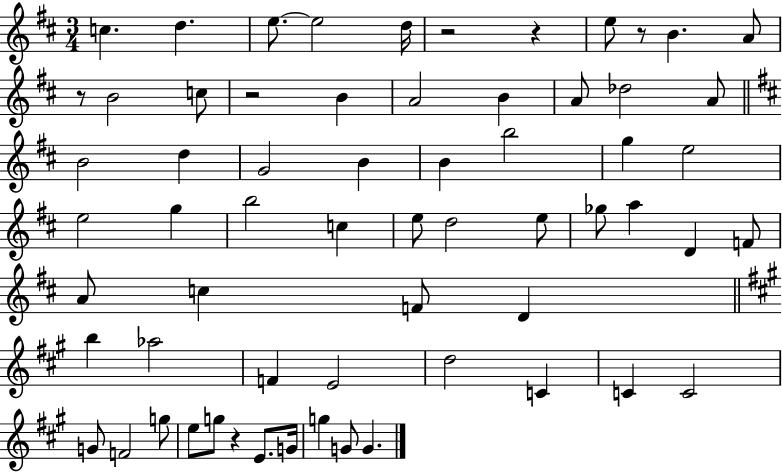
X:1
T:
M:3/4
L:1/8
K:D
=c3 d3 | e3/2- e4 d/2 | z4 z2 | e z B3 A |
z B4 =c | z4 B2 | A4 B2 | A _d4 A ||
K:Bm
B4 d2 | G4 B2 | B2 b4 | g2 e4 |
e4 g2 | b4 =c2 | e d4 e | _g a2 D2 =F |
A =c2 =F D2 ||
K:A
b2 _a4 | =F2 E4 | d4 =C2 | =C2 =C4 |
=G =F4 =g | e =g z2 E3/2 =G/2 | =g2 =G =G3 |]